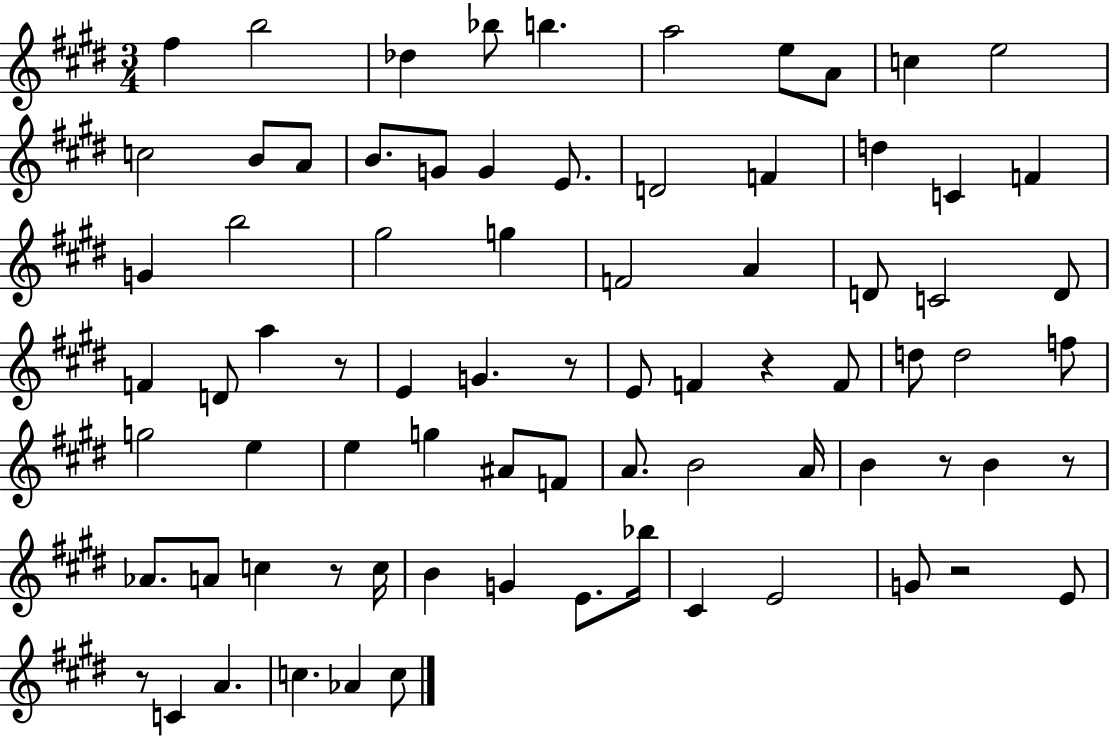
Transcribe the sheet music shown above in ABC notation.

X:1
T:
M:3/4
L:1/8
K:E
f2 b4 | _d2 _b =b3 | a4 e A | =c2 e4 |
=c4 B A | B3/2 =G =G2 E3/2 | =D4 =F2 | =d2 =C2 =F2 |
=G2 b4 | g4 =g2 | =F4 A2 | =D =C4 =D |
=F2 =D a2 z | E2 =G3 z | E =F2 z2 =F | =d =d4 =f |
=g4 e2 | e2 =g2 ^A =F | A3/2 B4 A/2 | B2 z B2 z |
_A3/2 =A =c2 z =c/2 | B2 =G2 E3/2 _b/2 | C2 E4 | =G z4 E |
z =C2 A3 | =c3 _A2 =c |]